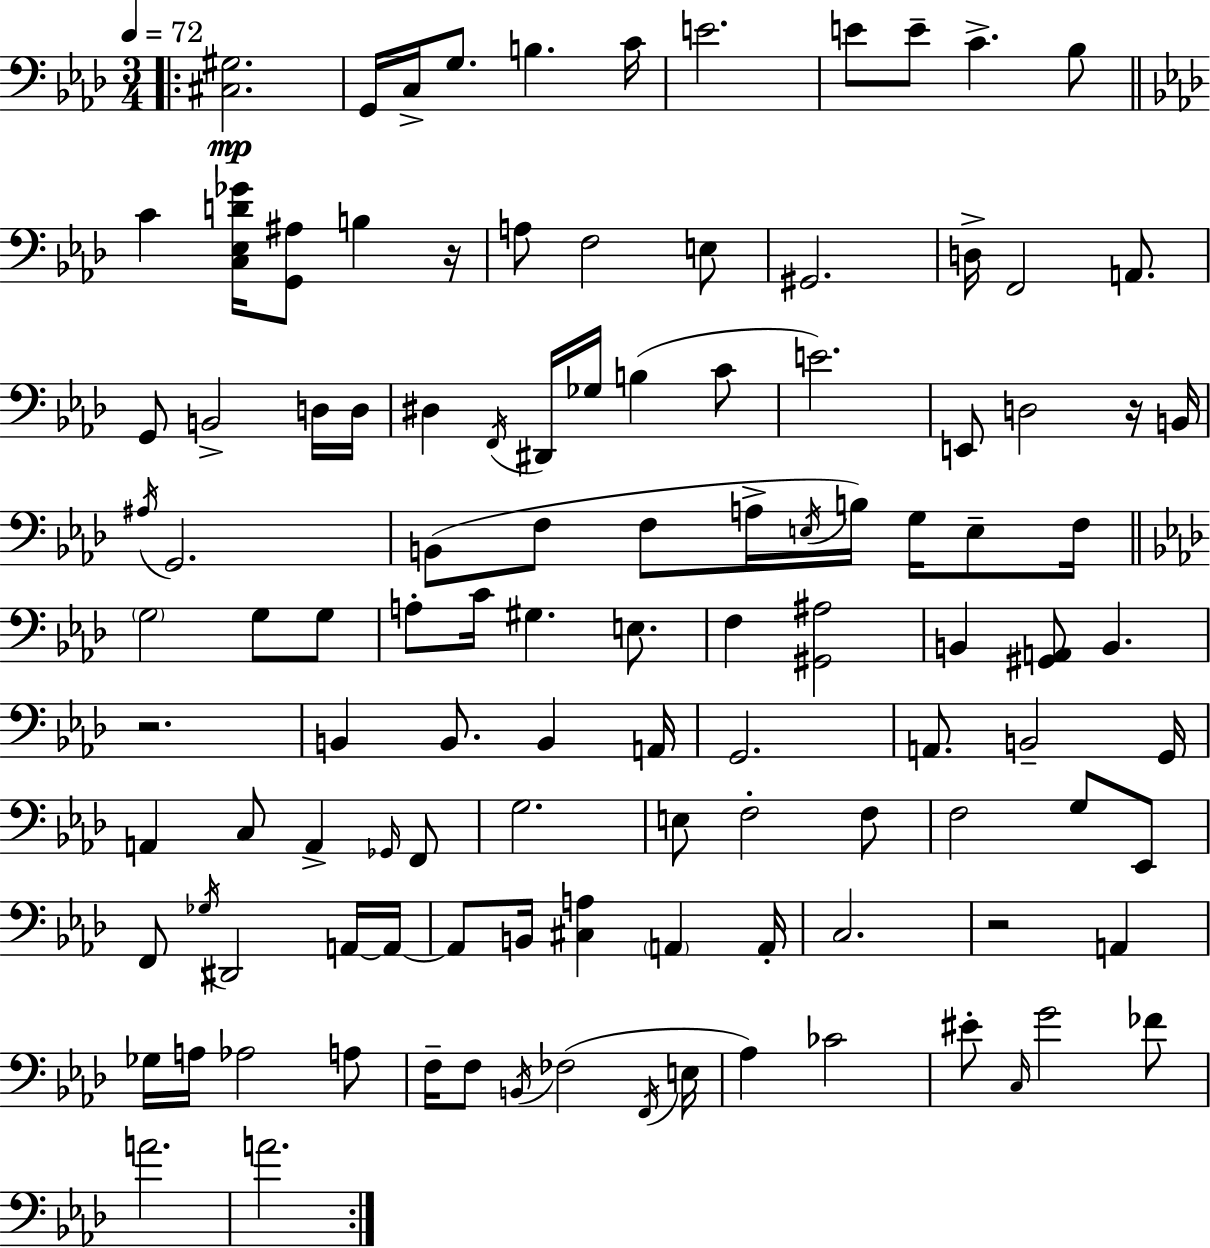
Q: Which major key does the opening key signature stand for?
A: Ab major